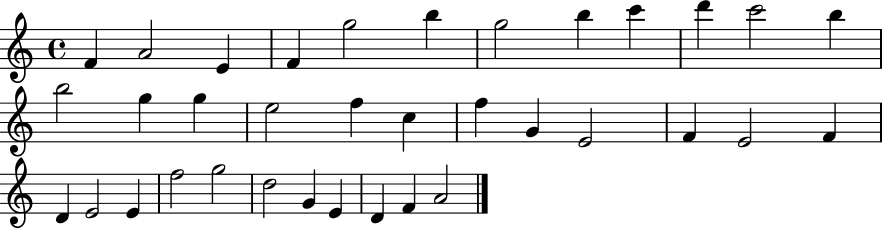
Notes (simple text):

F4/q A4/h E4/q F4/q G5/h B5/q G5/h B5/q C6/q D6/q C6/h B5/q B5/h G5/q G5/q E5/h F5/q C5/q F5/q G4/q E4/h F4/q E4/h F4/q D4/q E4/h E4/q F5/h G5/h D5/h G4/q E4/q D4/q F4/q A4/h